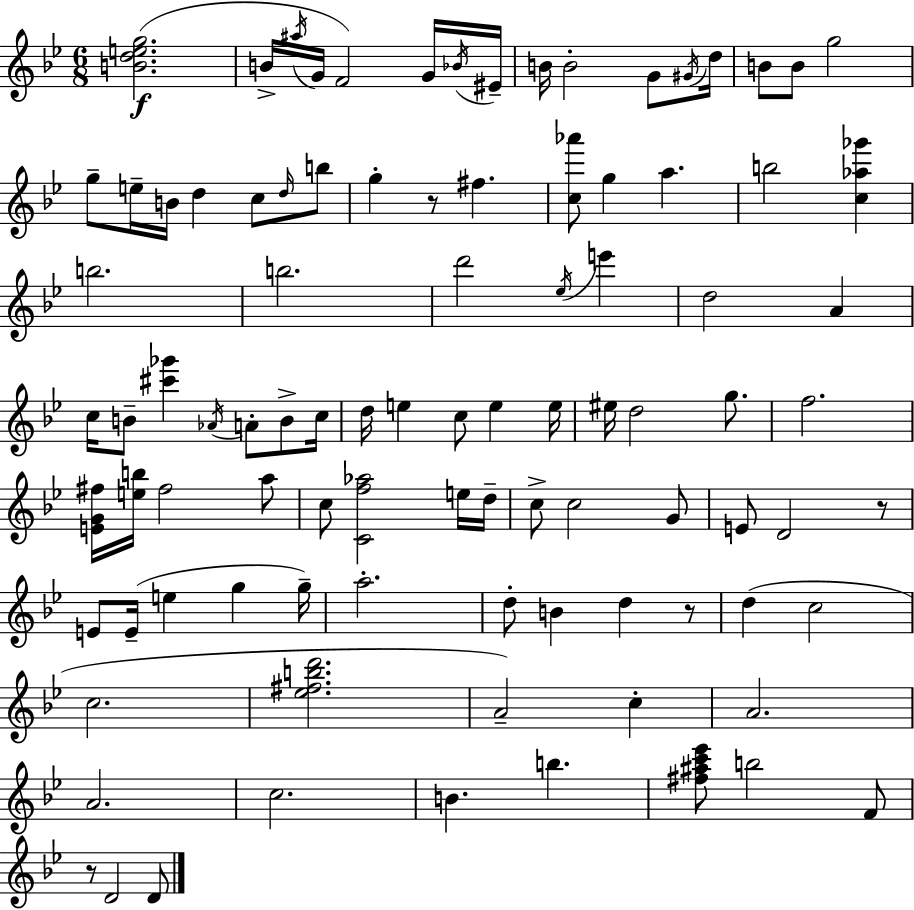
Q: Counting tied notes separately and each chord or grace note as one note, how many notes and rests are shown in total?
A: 95